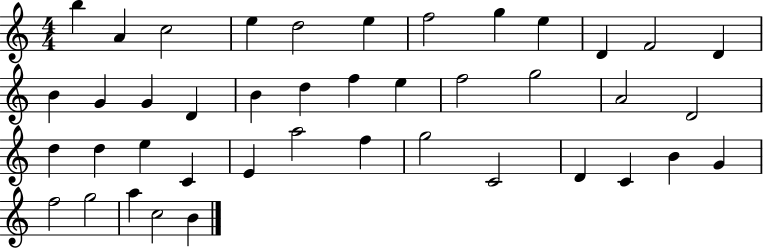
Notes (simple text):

B5/q A4/q C5/h E5/q D5/h E5/q F5/h G5/q E5/q D4/q F4/h D4/q B4/q G4/q G4/q D4/q B4/q D5/q F5/q E5/q F5/h G5/h A4/h D4/h D5/q D5/q E5/q C4/q E4/q A5/h F5/q G5/h C4/h D4/q C4/q B4/q G4/q F5/h G5/h A5/q C5/h B4/q